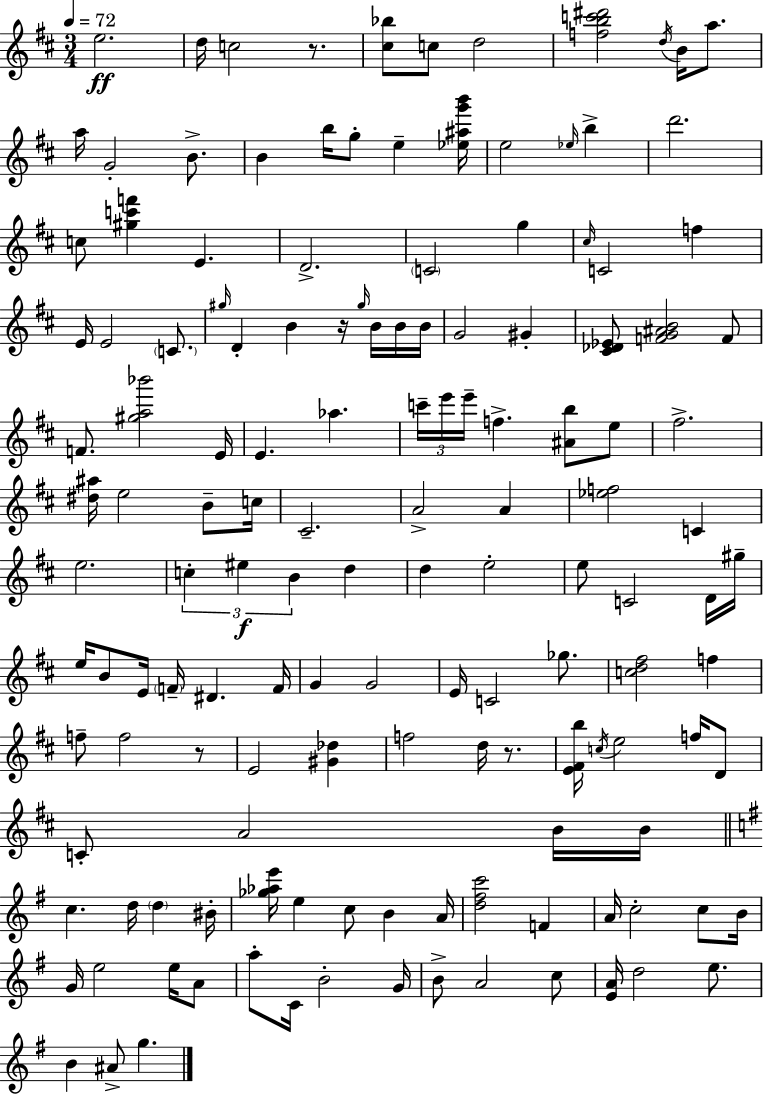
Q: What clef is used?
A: treble